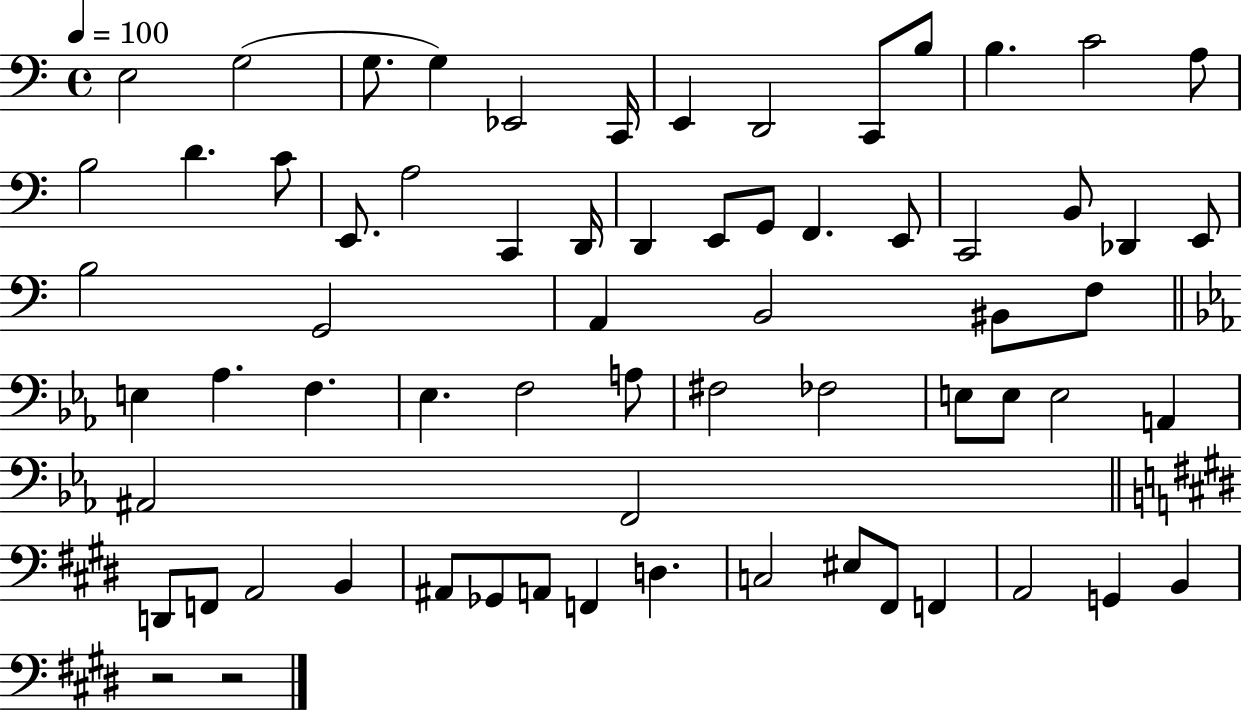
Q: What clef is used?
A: bass